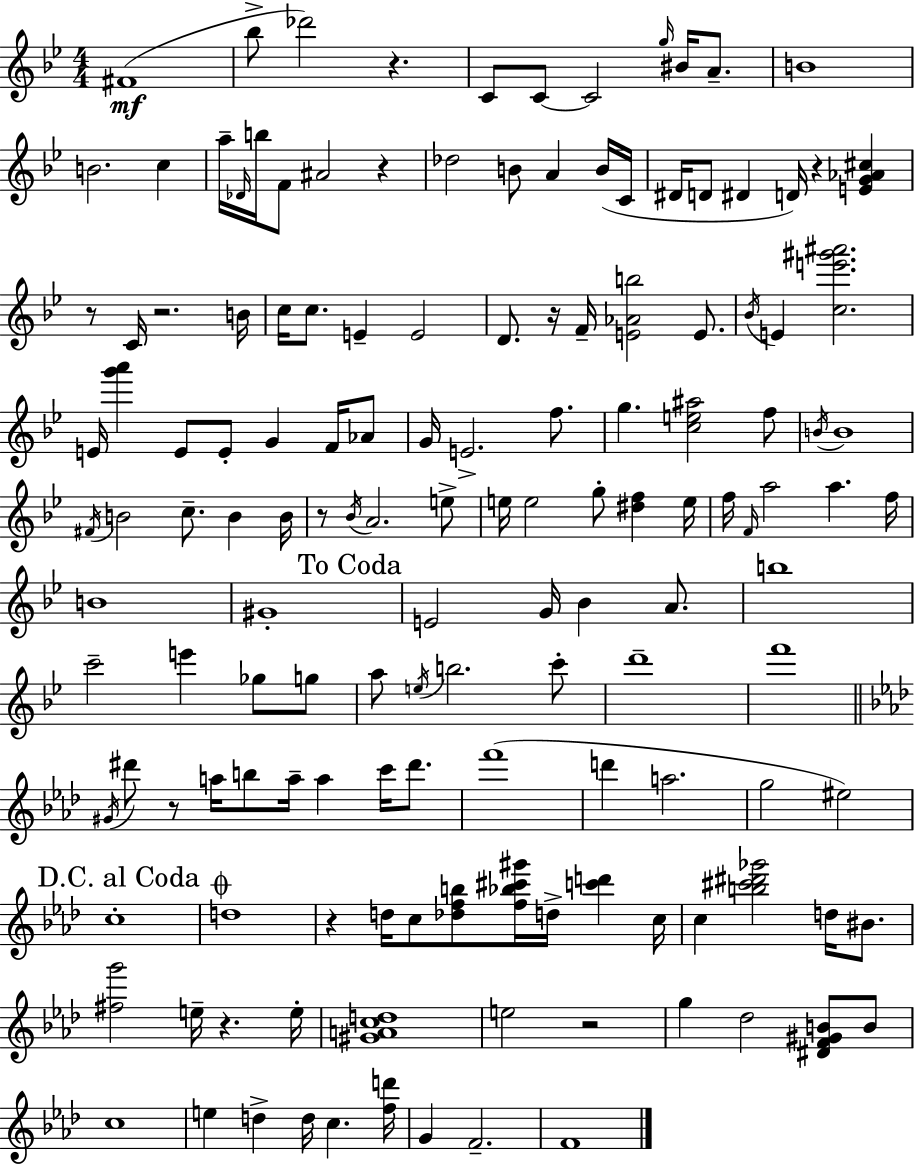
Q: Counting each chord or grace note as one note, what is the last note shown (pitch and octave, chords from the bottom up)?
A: F4